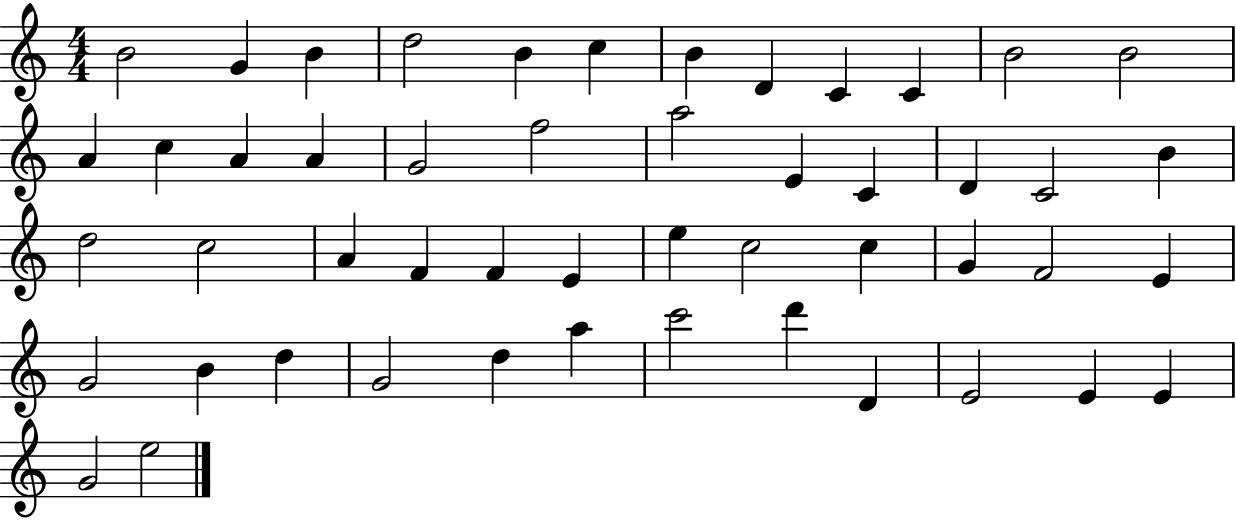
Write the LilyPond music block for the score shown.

{
  \clef treble
  \numericTimeSignature
  \time 4/4
  \key c \major
  b'2 g'4 b'4 | d''2 b'4 c''4 | b'4 d'4 c'4 c'4 | b'2 b'2 | \break a'4 c''4 a'4 a'4 | g'2 f''2 | a''2 e'4 c'4 | d'4 c'2 b'4 | \break d''2 c''2 | a'4 f'4 f'4 e'4 | e''4 c''2 c''4 | g'4 f'2 e'4 | \break g'2 b'4 d''4 | g'2 d''4 a''4 | c'''2 d'''4 d'4 | e'2 e'4 e'4 | \break g'2 e''2 | \bar "|."
}